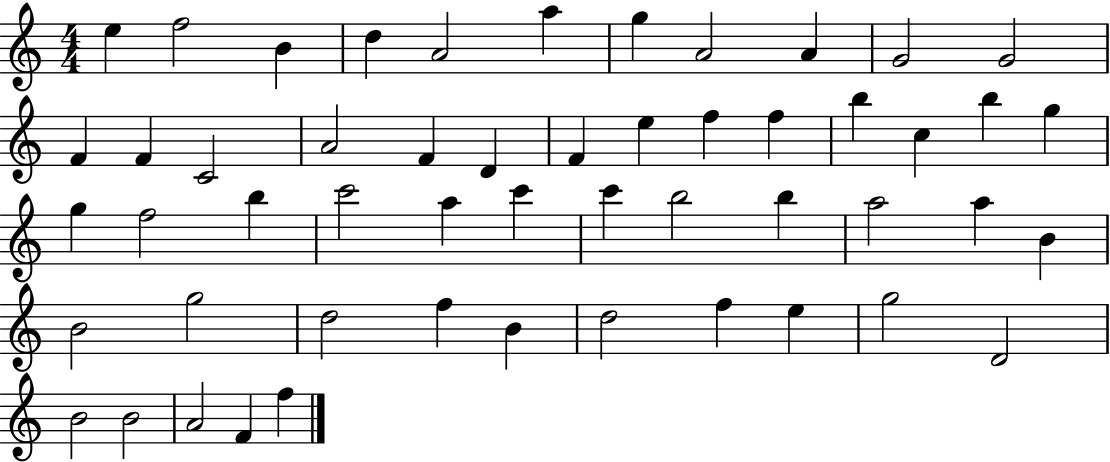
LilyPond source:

{
  \clef treble
  \numericTimeSignature
  \time 4/4
  \key c \major
  e''4 f''2 b'4 | d''4 a'2 a''4 | g''4 a'2 a'4 | g'2 g'2 | \break f'4 f'4 c'2 | a'2 f'4 d'4 | f'4 e''4 f''4 f''4 | b''4 c''4 b''4 g''4 | \break g''4 f''2 b''4 | c'''2 a''4 c'''4 | c'''4 b''2 b''4 | a''2 a''4 b'4 | \break b'2 g''2 | d''2 f''4 b'4 | d''2 f''4 e''4 | g''2 d'2 | \break b'2 b'2 | a'2 f'4 f''4 | \bar "|."
}